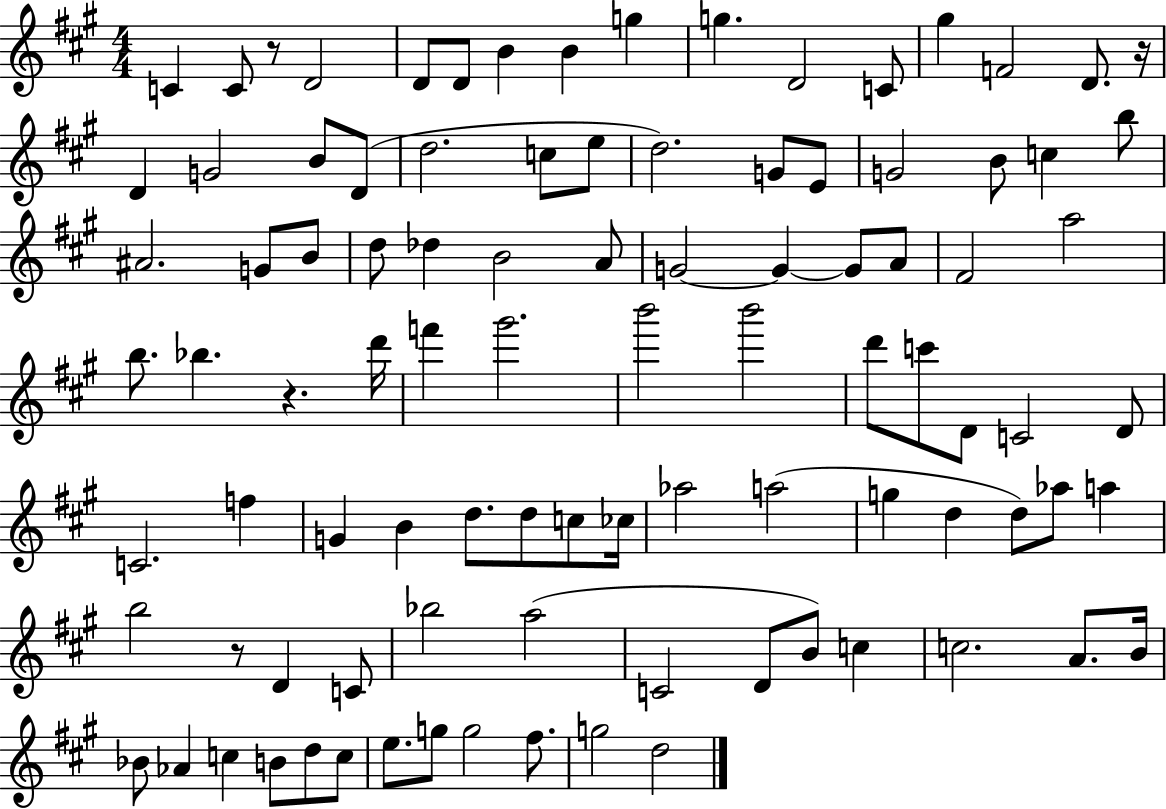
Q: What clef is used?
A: treble